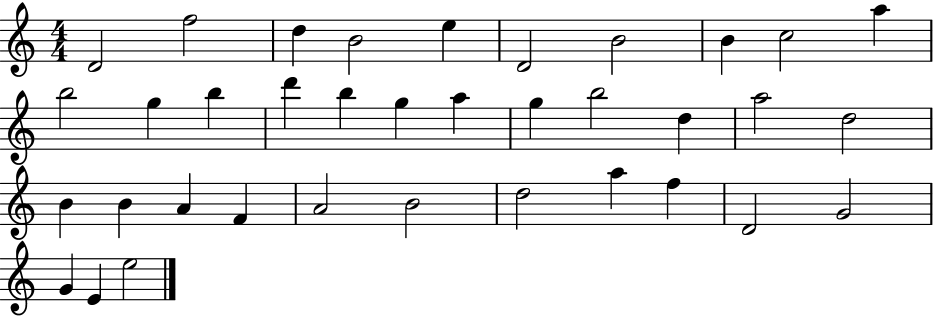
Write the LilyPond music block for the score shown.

{
  \clef treble
  \numericTimeSignature
  \time 4/4
  \key c \major
  d'2 f''2 | d''4 b'2 e''4 | d'2 b'2 | b'4 c''2 a''4 | \break b''2 g''4 b''4 | d'''4 b''4 g''4 a''4 | g''4 b''2 d''4 | a''2 d''2 | \break b'4 b'4 a'4 f'4 | a'2 b'2 | d''2 a''4 f''4 | d'2 g'2 | \break g'4 e'4 e''2 | \bar "|."
}